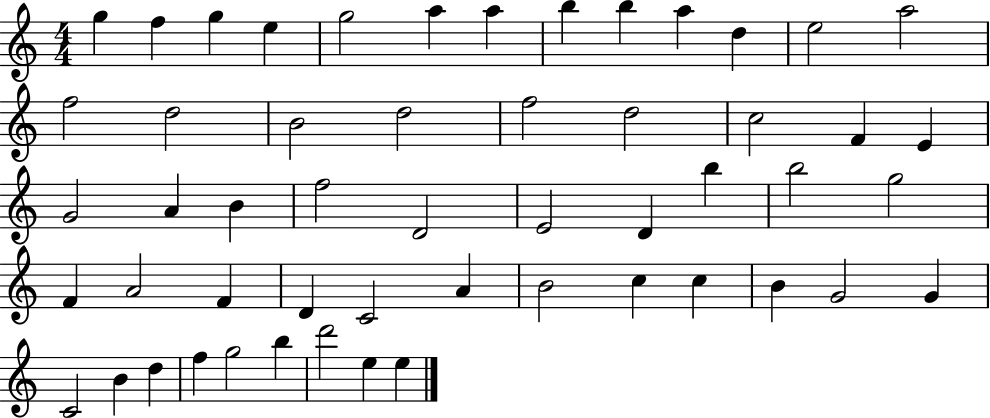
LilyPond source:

{
  \clef treble
  \numericTimeSignature
  \time 4/4
  \key c \major
  g''4 f''4 g''4 e''4 | g''2 a''4 a''4 | b''4 b''4 a''4 d''4 | e''2 a''2 | \break f''2 d''2 | b'2 d''2 | f''2 d''2 | c''2 f'4 e'4 | \break g'2 a'4 b'4 | f''2 d'2 | e'2 d'4 b''4 | b''2 g''2 | \break f'4 a'2 f'4 | d'4 c'2 a'4 | b'2 c''4 c''4 | b'4 g'2 g'4 | \break c'2 b'4 d''4 | f''4 g''2 b''4 | d'''2 e''4 e''4 | \bar "|."
}